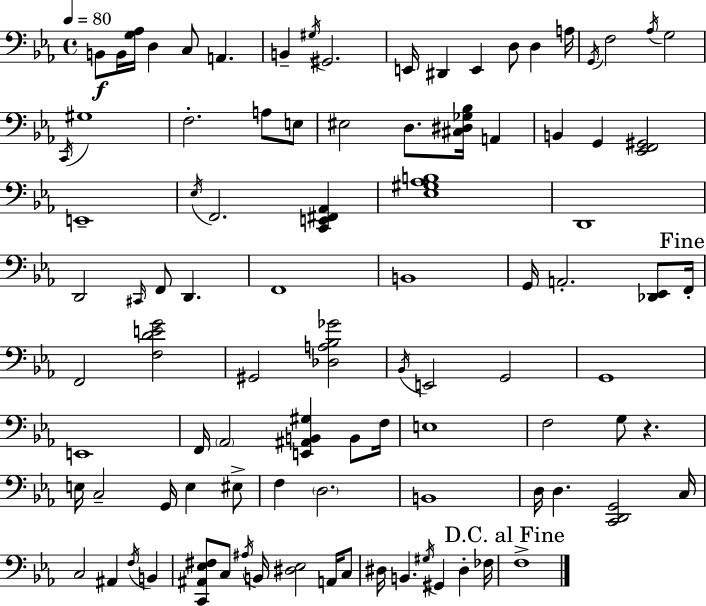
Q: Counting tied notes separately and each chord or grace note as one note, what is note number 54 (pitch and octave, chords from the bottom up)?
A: G2